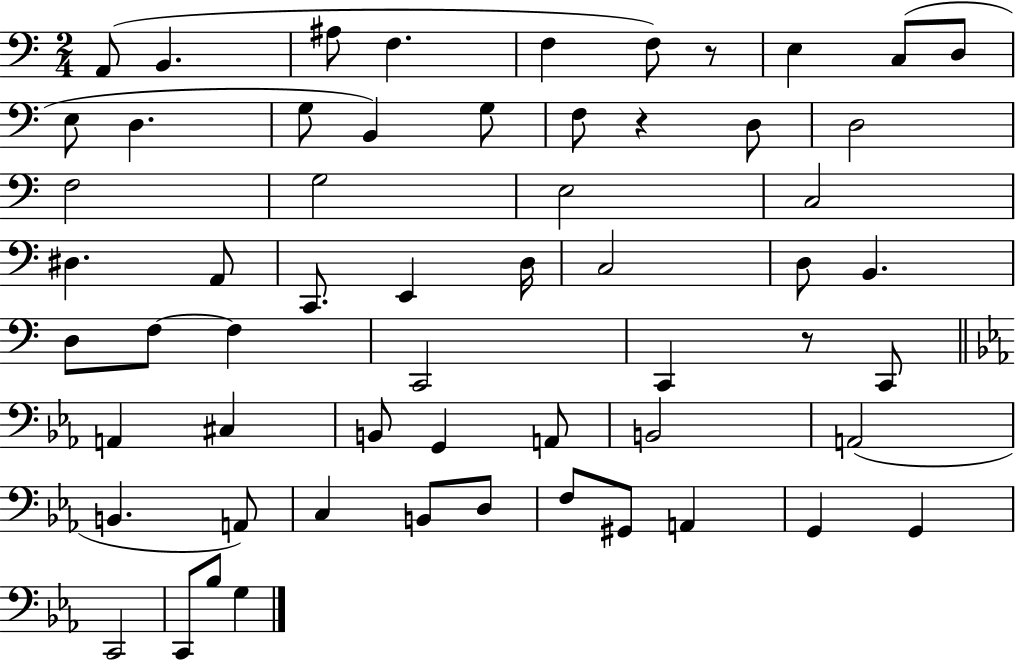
A2/e B2/q. A#3/e F3/q. F3/q F3/e R/e E3/q C3/e D3/e E3/e D3/q. G3/e B2/q G3/e F3/e R/q D3/e D3/h F3/h G3/h E3/h C3/h D#3/q. A2/e C2/e. E2/q D3/s C3/h D3/e B2/q. D3/e F3/e F3/q C2/h C2/q R/e C2/e A2/q C#3/q B2/e G2/q A2/e B2/h A2/h B2/q. A2/e C3/q B2/e D3/e F3/e G#2/e A2/q G2/q G2/q C2/h C2/e Bb3/e G3/q